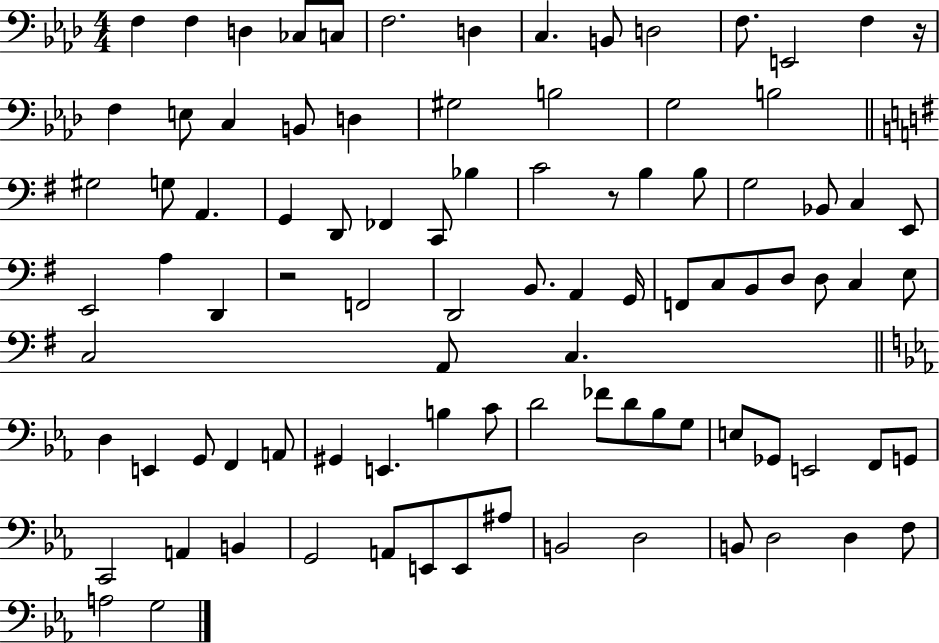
F3/q F3/q D3/q Cb3/e C3/e F3/h. D3/q C3/q. B2/e D3/h F3/e. E2/h F3/q R/s F3/q E3/e C3/q B2/e D3/q G#3/h B3/h G3/h B3/h G#3/h G3/e A2/q. G2/q D2/e Fb2/q C2/e Bb3/q C4/h R/e B3/q B3/e G3/h Bb2/e C3/q E2/e E2/h A3/q D2/q R/h F2/h D2/h B2/e. A2/q G2/s F2/e C3/e B2/e D3/e D3/e C3/q E3/e C3/h A2/e C3/q. D3/q E2/q G2/e F2/q A2/e G#2/q E2/q. B3/q C4/e D4/h Fb4/e D4/e Bb3/e G3/e E3/e Gb2/e E2/h F2/e G2/e C2/h A2/q B2/q G2/h A2/e E2/e E2/e A#3/e B2/h D3/h B2/e D3/h D3/q F3/e A3/h G3/h